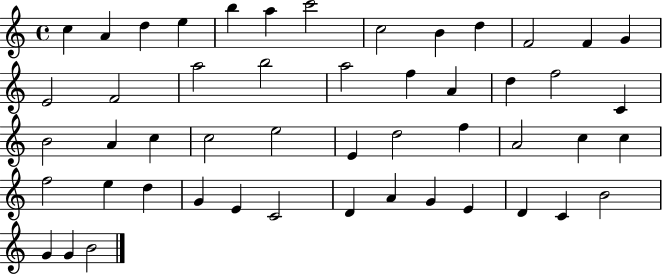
{
  \clef treble
  \time 4/4
  \defaultTimeSignature
  \key c \major
  c''4 a'4 d''4 e''4 | b''4 a''4 c'''2 | c''2 b'4 d''4 | f'2 f'4 g'4 | \break e'2 f'2 | a''2 b''2 | a''2 f''4 a'4 | d''4 f''2 c'4 | \break b'2 a'4 c''4 | c''2 e''2 | e'4 d''2 f''4 | a'2 c''4 c''4 | \break f''2 e''4 d''4 | g'4 e'4 c'2 | d'4 a'4 g'4 e'4 | d'4 c'4 b'2 | \break g'4 g'4 b'2 | \bar "|."
}